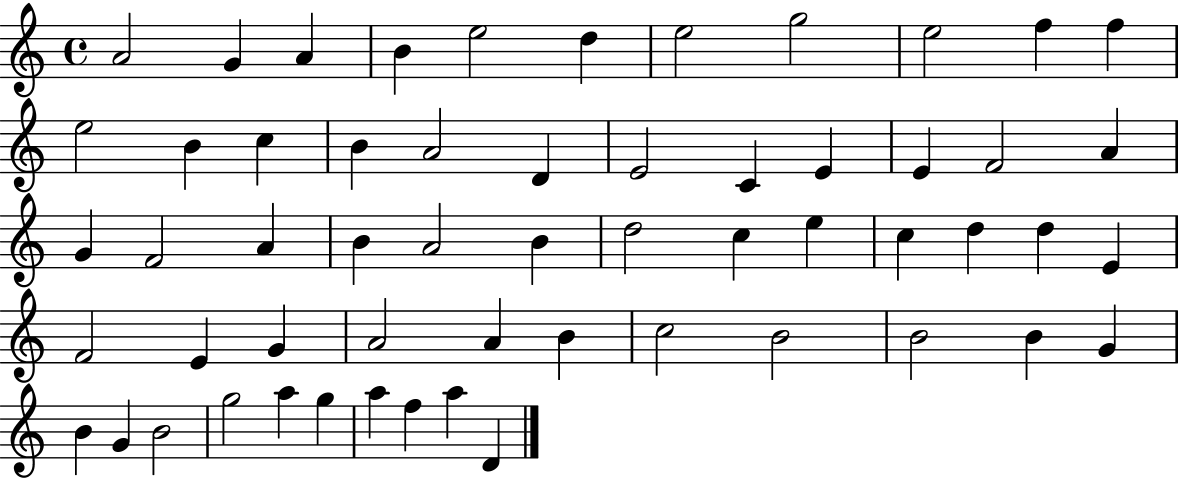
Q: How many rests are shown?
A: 0